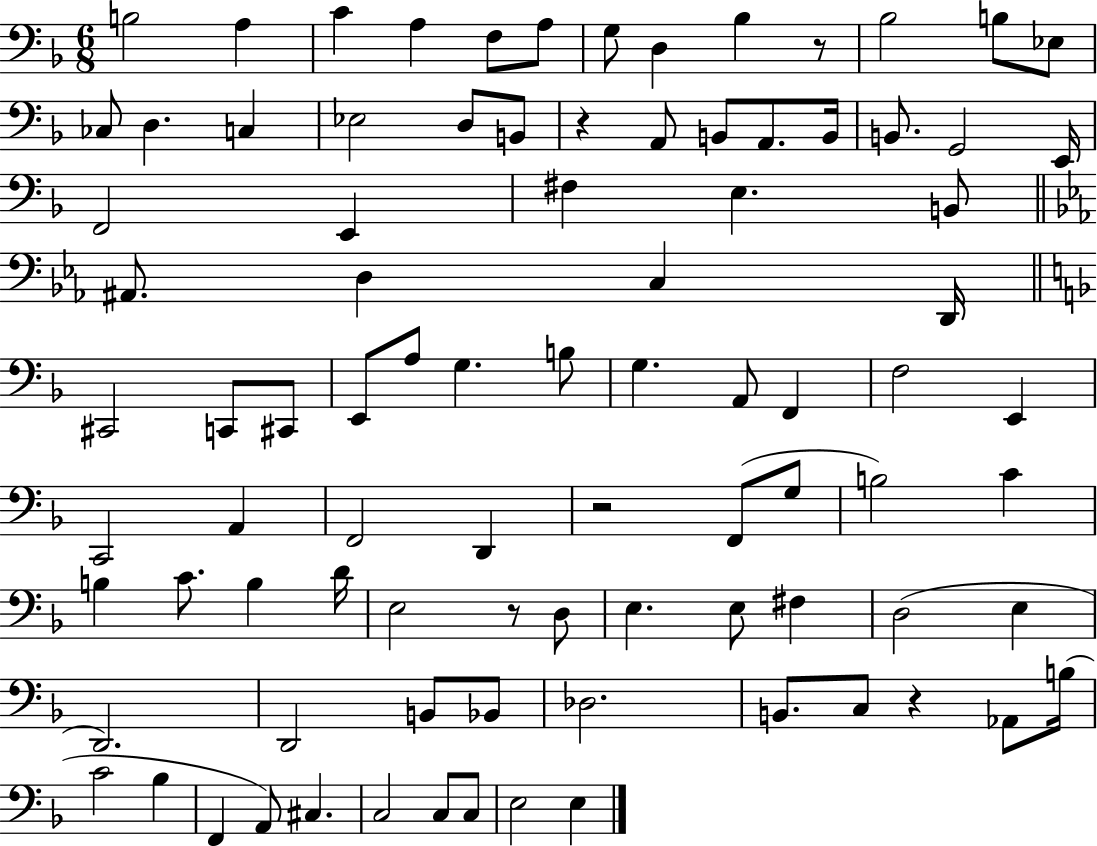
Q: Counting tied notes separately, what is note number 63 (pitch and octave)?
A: F#3